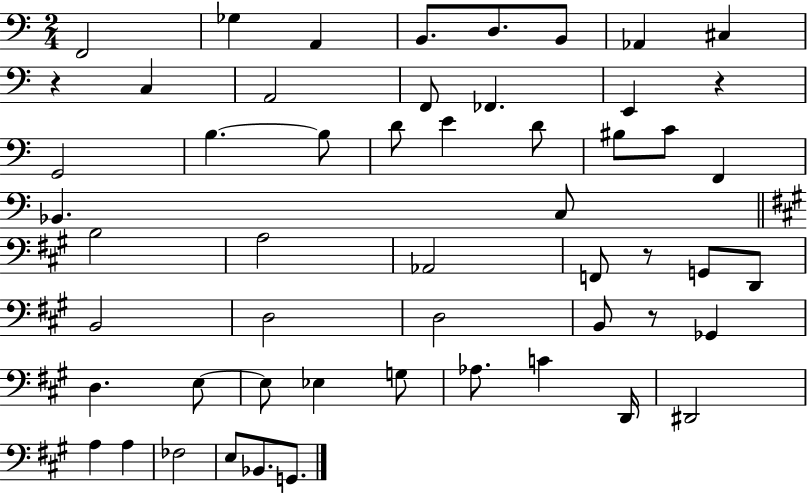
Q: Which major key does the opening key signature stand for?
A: C major